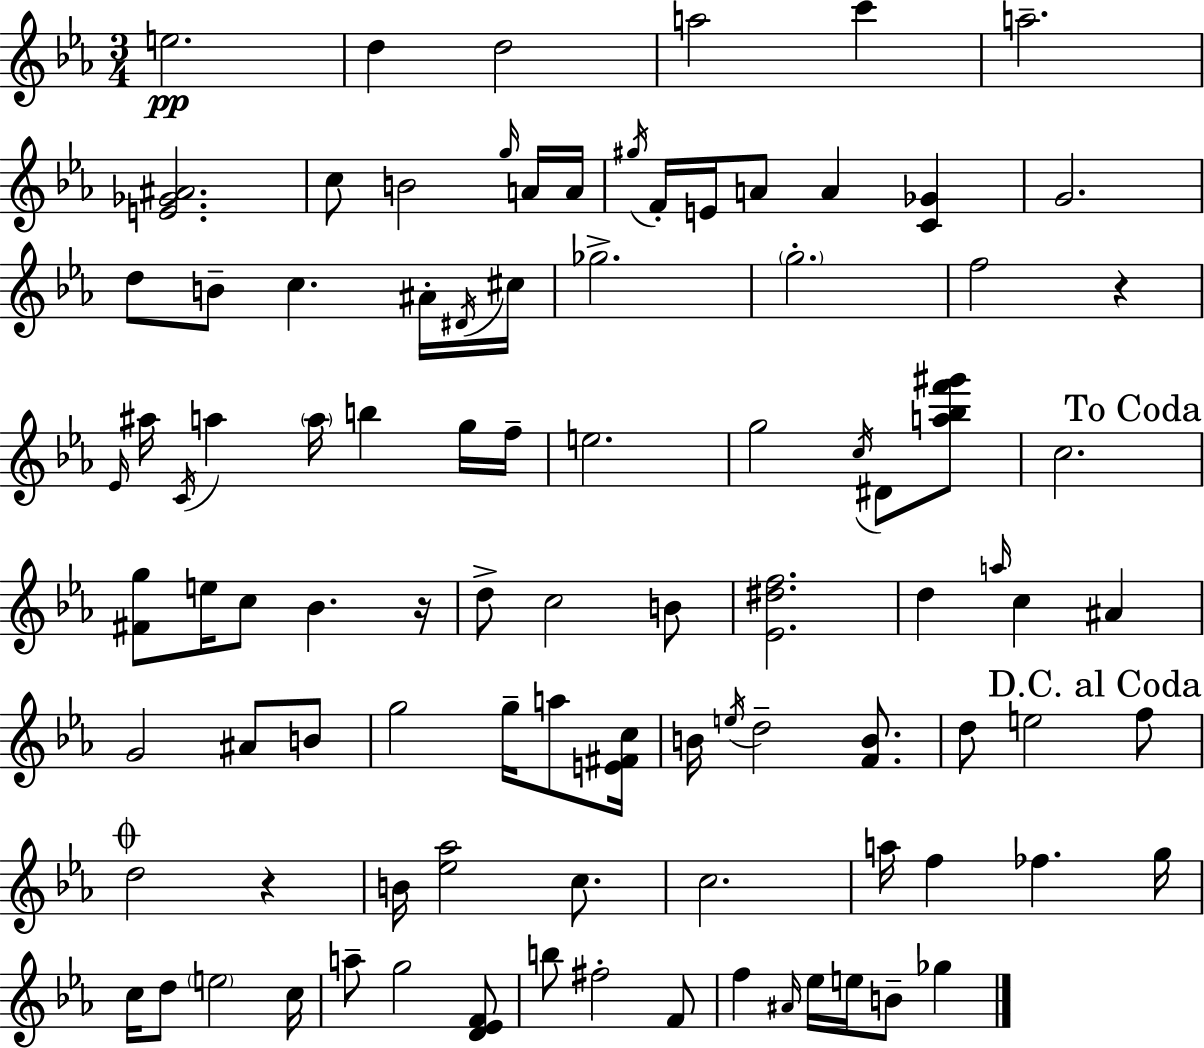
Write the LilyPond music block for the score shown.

{
  \clef treble
  \numericTimeSignature
  \time 3/4
  \key c \minor
  e''2.\pp | d''4 d''2 | a''2 c'''4 | a''2.-- | \break <e' ges' ais'>2. | c''8 b'2 \grace { g''16 } a'16 a'16 | \acciaccatura { gis''16 } f'16-. e'16 a'8 a'4 <c' ges'>4 | g'2. | \break d''8 b'8-- c''4. ais'16-. \acciaccatura { dis'16 } cis''16 | ges''2.-> | \parenthesize g''2.-. | f''2 r4 | \break \grace { ees'16 } ais''16 \acciaccatura { c'16 } a''4 \parenthesize a''16 b''4 g''16 f''16-- | e''2. | g''2 \acciaccatura { c''16 } dis'8 <a'' bes'' f''' gis'''>8 | c''2. | \break \once \override Score.RehearsalMark.break-visibility = #begin-of-line-invisible \once \override Score.RehearsalMark.self-alignment-X = #RIGHT \mark "To Coda" <fis' g''>8 e''16 c''8 bes'4. r16 | d''8-> c''2 b'8 | <ees' dis'' f''>2. | d''4 \grace { a''16 } c''4 ais'4 | \break g'2 ais'8 b'8 | g''2 g''16-- a''8 <e' fis' c''>16 | b'16 \acciaccatura { e''16 } d''2-- <f' b'>8. | d''8 e''2 f''8 | \break \once \override Score.RehearsalMark.break-visibility = #begin-of-line-invisible \once \override Score.RehearsalMark.self-alignment-X = #RIGHT \mark "D.C. al Coda" <>^\markup { \musicglyph "scripts.coda" } d''2 r4 | b'16 <ees'' aes''>2 c''8. | c''2. | a''16 f''4 fes''4. g''16 | \break c''16 d''8 \parenthesize e''2 c''16 | a''8-- g''2 <d' ees' f'>8 | b''8 fis''2-. f'8 | f''4 \grace { ais'16 } ees''16 e''16 b'8-- ges''4 | \break \bar "|."
}